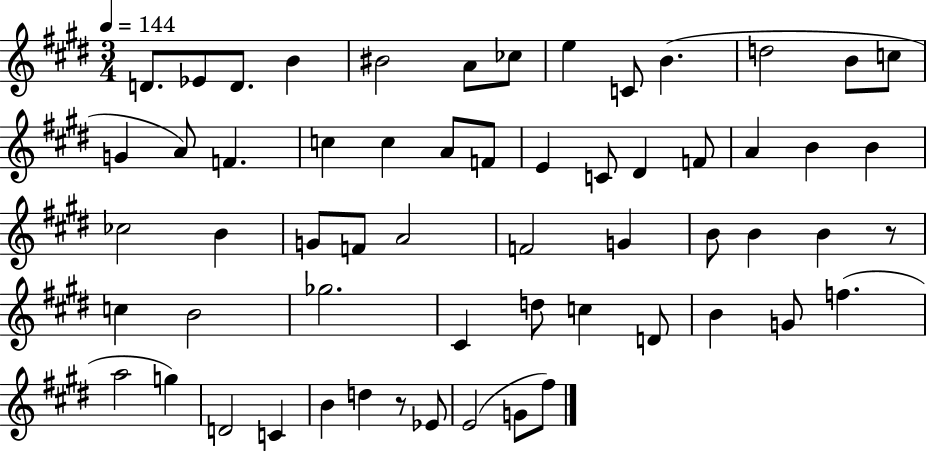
{
  \clef treble
  \numericTimeSignature
  \time 3/4
  \key e \major
  \tempo 4 = 144
  d'8. ees'8 d'8. b'4 | bis'2 a'8 ces''8 | e''4 c'8 b'4.( | d''2 b'8 c''8 | \break g'4 a'8) f'4. | c''4 c''4 a'8 f'8 | e'4 c'8 dis'4 f'8 | a'4 b'4 b'4 | \break ces''2 b'4 | g'8 f'8 a'2 | f'2 g'4 | b'8 b'4 b'4 r8 | \break c''4 b'2 | ges''2. | cis'4 d''8 c''4 d'8 | b'4 g'8 f''4.( | \break a''2 g''4) | d'2 c'4 | b'4 d''4 r8 ees'8 | e'2( g'8 fis''8) | \break \bar "|."
}